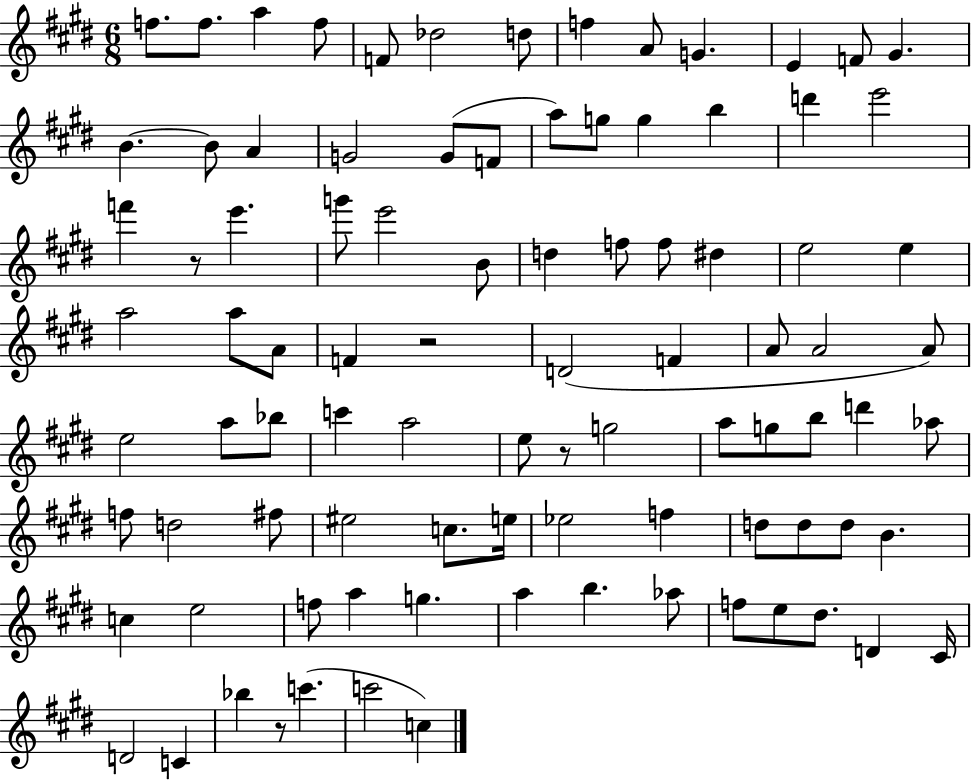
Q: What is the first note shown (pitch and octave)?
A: F5